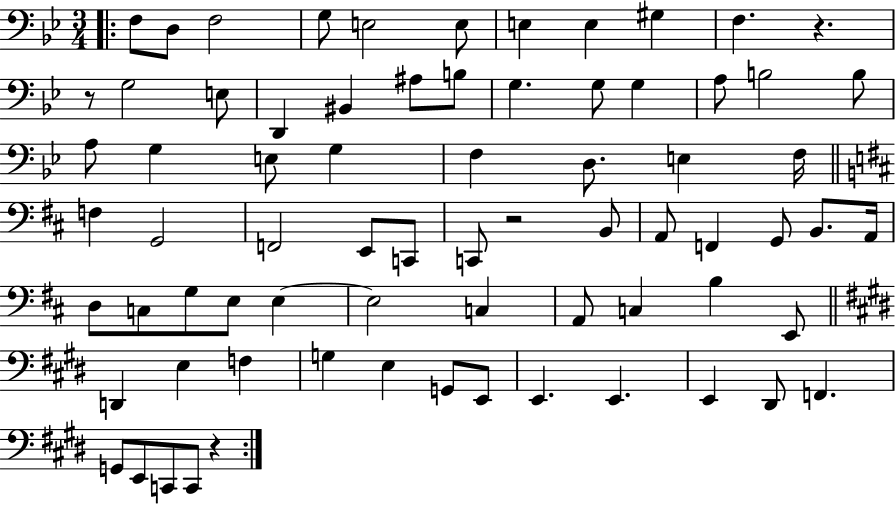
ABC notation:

X:1
T:
M:3/4
L:1/8
K:Bb clef=bass
|: F, D, F,4 | G, =E,4 =E, | =E,2 =E,2 ^G,2 | F,3 z3 |
z G,4 =E, | D,,2 ^B,,2 ^A, =B, | G,3 G, G,2 | A, =B,4 =B, |
A, G,2 =E, G,2 | F,2 D,3/2 =E,2 F,/2 ||
K:Bm clef=bass
=F,2 G,,4 | =F,,4 E,, =C,, | =C,, z4 B,, | A,, =F,,2 G,, B,,3/2 A,,/2 |
D, =C, G, E, E,2- | E,4 =C,2 | A,, =C,2 B,2 E,, ||
K:E clef=bass
=D,,2 E,2 =F,2 | =G,2 E,2 =G,, E,, | E,,3 E,,3 | E,,2 D,, =F,,3 |
=G,, E,, =C,, =C,, z2 :|